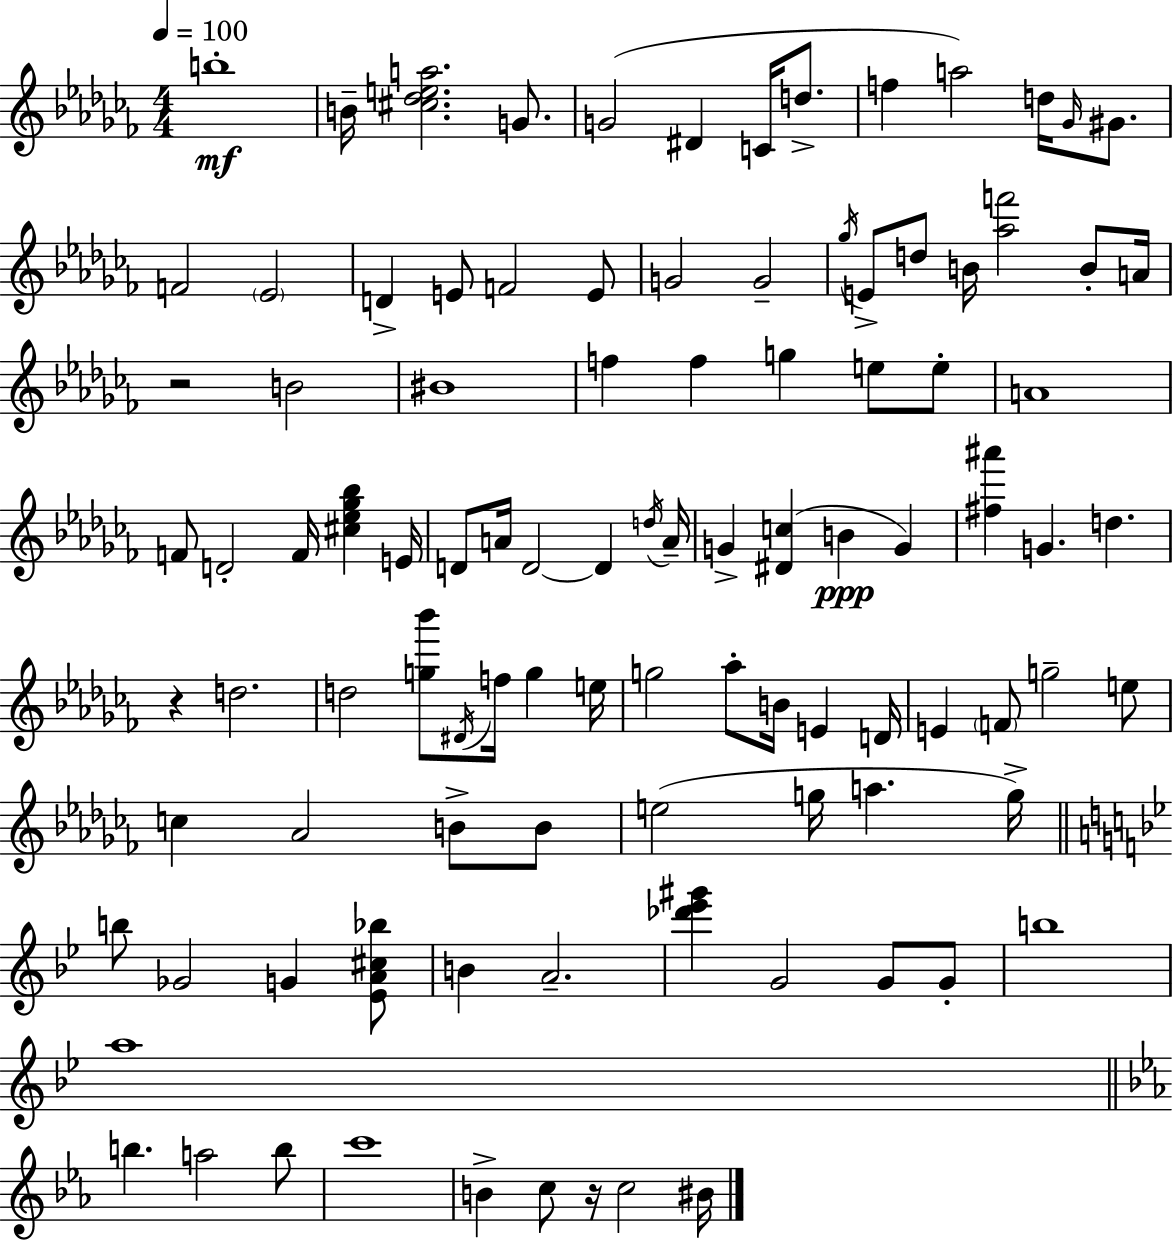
X:1
T:
M:4/4
L:1/8
Q:1/4=100
K:Abm
!mf!.=b8 | !tenuto!=B/2 [^cd=e=a]6 =G3/2 | (=G4 ^D2 =C/2 !accent!=d3/2 | =f2 =a4) =d/2 {G/2} ^G3/2 |
=F4 E4 | !accent!=D2 =E =F4 =E | =G4 !tenuto!=G4 | {/g/2} !accent!=E =d =B/2 [a=f']4 .=B =A/2 |
z4 =B4 | ^B8 | =f2 =f2 =g2 =e .=e | =A8 |
=F .=D4 =F/2 [^cegb]2 =E/2 | =D =A/2 =D4- =D2 {/=d/2} !tenuto!=A/2 | !accent!=G2 ([^D=c]2 !ppp!=B2 =G2) | [^f^a']2 =G3 =d3 |
z2 =d6 | =d4 [=gb'] {/^D/2} =f/2 =g2 =e/2 | =g4 .a =B/2 =E2 =D/2 | =E2 =F !tenuto!=g4 =e |
=c2 A4 !accent!=B =B | (=e4 =g/2 =a3 !accent!=g/2) ||
K:Gm
=b _G4 =G2 [EA^c_b] | =B2 !tenuto!A6 | [_d'e'^g']2 =G4 =G .=G | =b8 |
a8 ||
K:Eb
=b3 =a4 =b | c'8 | !accent!=B2 c z/2 c4 ^B/2 |]